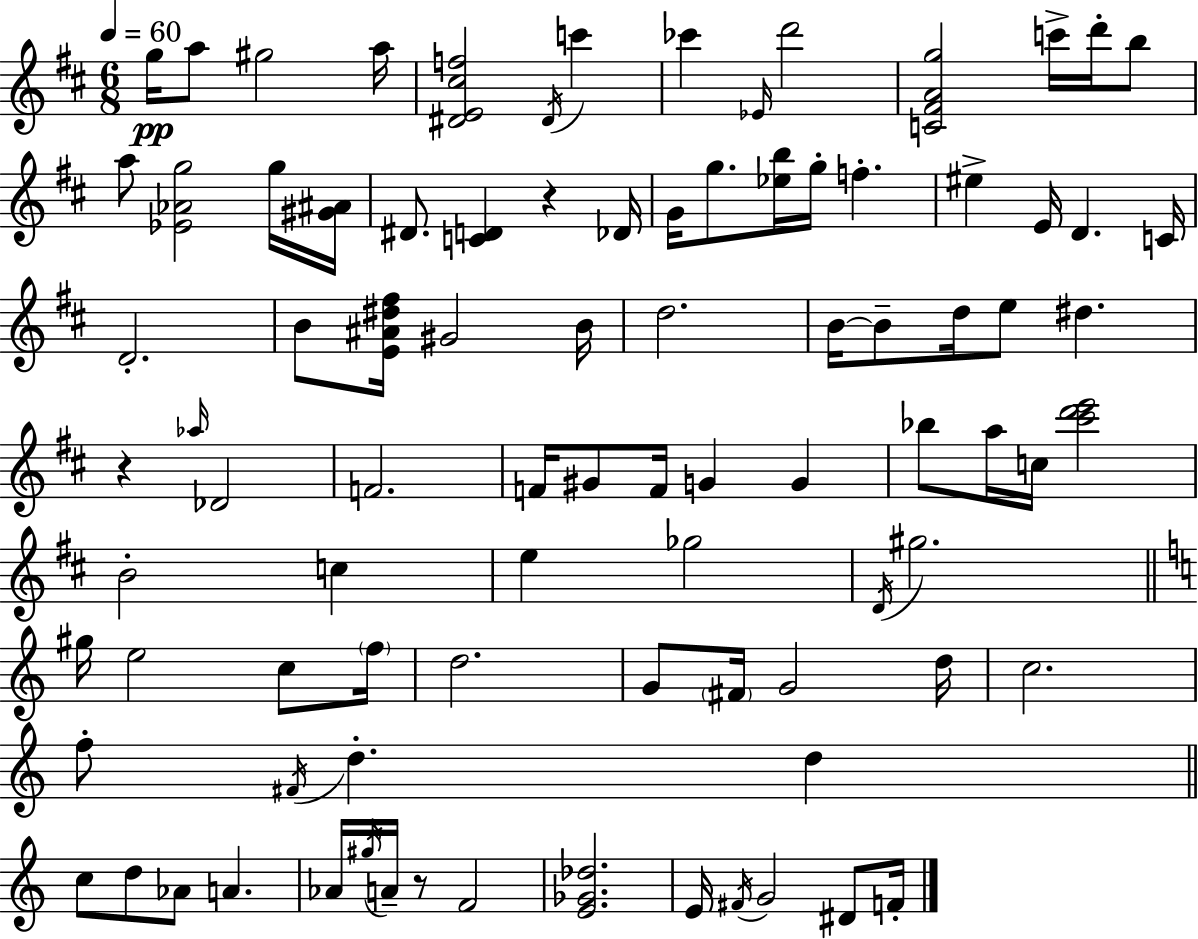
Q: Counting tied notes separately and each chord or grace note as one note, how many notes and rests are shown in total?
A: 90